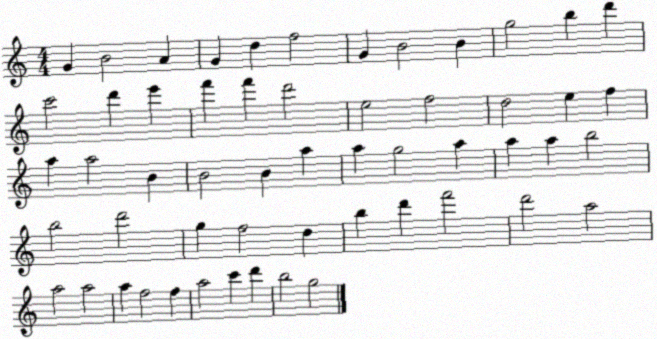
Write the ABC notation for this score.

X:1
T:
M:4/4
L:1/8
K:C
G2 B4 A2 | G2 d2 f4 | G2 B4 B2 | g4 b2 d'2 |
c'4 d'2 e'2 | f'2 f'2 d'4 | e4 f4 | d4 e2 f2 |
a2 a4 B2 | B4 B2 a2 | a2 g4 a2 | a2 a2 b4 |
b4 d'4 | g2 f4 d2 | b2 d'2 f'4 | d'4 a4 |
a4 a4 | a2 f4 f2 | a4 c'2 d'2 | b4 g4 |]